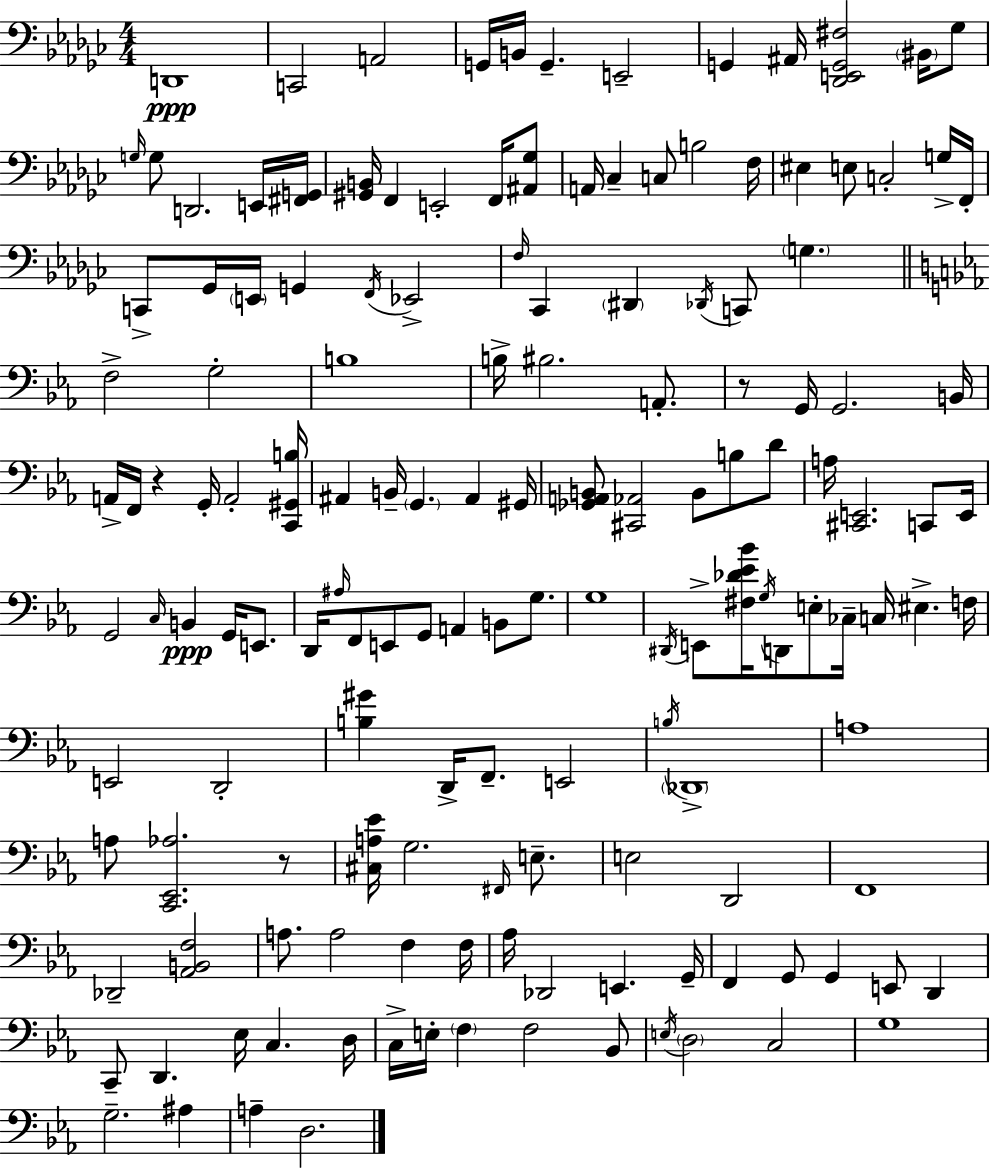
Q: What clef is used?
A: bass